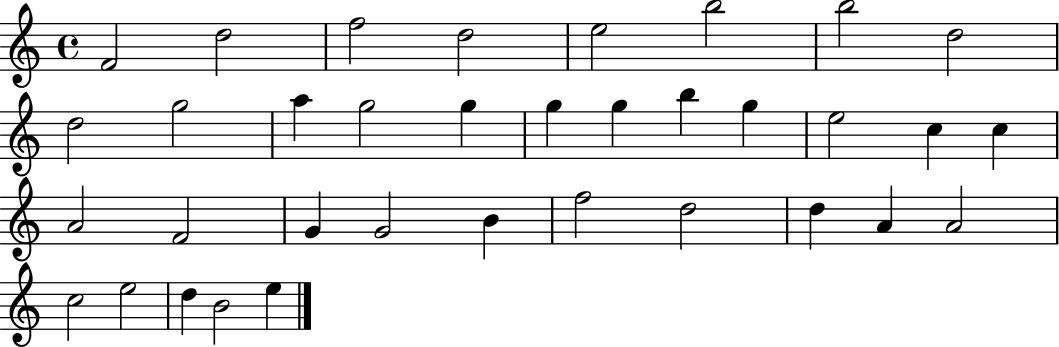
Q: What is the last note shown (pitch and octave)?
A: E5